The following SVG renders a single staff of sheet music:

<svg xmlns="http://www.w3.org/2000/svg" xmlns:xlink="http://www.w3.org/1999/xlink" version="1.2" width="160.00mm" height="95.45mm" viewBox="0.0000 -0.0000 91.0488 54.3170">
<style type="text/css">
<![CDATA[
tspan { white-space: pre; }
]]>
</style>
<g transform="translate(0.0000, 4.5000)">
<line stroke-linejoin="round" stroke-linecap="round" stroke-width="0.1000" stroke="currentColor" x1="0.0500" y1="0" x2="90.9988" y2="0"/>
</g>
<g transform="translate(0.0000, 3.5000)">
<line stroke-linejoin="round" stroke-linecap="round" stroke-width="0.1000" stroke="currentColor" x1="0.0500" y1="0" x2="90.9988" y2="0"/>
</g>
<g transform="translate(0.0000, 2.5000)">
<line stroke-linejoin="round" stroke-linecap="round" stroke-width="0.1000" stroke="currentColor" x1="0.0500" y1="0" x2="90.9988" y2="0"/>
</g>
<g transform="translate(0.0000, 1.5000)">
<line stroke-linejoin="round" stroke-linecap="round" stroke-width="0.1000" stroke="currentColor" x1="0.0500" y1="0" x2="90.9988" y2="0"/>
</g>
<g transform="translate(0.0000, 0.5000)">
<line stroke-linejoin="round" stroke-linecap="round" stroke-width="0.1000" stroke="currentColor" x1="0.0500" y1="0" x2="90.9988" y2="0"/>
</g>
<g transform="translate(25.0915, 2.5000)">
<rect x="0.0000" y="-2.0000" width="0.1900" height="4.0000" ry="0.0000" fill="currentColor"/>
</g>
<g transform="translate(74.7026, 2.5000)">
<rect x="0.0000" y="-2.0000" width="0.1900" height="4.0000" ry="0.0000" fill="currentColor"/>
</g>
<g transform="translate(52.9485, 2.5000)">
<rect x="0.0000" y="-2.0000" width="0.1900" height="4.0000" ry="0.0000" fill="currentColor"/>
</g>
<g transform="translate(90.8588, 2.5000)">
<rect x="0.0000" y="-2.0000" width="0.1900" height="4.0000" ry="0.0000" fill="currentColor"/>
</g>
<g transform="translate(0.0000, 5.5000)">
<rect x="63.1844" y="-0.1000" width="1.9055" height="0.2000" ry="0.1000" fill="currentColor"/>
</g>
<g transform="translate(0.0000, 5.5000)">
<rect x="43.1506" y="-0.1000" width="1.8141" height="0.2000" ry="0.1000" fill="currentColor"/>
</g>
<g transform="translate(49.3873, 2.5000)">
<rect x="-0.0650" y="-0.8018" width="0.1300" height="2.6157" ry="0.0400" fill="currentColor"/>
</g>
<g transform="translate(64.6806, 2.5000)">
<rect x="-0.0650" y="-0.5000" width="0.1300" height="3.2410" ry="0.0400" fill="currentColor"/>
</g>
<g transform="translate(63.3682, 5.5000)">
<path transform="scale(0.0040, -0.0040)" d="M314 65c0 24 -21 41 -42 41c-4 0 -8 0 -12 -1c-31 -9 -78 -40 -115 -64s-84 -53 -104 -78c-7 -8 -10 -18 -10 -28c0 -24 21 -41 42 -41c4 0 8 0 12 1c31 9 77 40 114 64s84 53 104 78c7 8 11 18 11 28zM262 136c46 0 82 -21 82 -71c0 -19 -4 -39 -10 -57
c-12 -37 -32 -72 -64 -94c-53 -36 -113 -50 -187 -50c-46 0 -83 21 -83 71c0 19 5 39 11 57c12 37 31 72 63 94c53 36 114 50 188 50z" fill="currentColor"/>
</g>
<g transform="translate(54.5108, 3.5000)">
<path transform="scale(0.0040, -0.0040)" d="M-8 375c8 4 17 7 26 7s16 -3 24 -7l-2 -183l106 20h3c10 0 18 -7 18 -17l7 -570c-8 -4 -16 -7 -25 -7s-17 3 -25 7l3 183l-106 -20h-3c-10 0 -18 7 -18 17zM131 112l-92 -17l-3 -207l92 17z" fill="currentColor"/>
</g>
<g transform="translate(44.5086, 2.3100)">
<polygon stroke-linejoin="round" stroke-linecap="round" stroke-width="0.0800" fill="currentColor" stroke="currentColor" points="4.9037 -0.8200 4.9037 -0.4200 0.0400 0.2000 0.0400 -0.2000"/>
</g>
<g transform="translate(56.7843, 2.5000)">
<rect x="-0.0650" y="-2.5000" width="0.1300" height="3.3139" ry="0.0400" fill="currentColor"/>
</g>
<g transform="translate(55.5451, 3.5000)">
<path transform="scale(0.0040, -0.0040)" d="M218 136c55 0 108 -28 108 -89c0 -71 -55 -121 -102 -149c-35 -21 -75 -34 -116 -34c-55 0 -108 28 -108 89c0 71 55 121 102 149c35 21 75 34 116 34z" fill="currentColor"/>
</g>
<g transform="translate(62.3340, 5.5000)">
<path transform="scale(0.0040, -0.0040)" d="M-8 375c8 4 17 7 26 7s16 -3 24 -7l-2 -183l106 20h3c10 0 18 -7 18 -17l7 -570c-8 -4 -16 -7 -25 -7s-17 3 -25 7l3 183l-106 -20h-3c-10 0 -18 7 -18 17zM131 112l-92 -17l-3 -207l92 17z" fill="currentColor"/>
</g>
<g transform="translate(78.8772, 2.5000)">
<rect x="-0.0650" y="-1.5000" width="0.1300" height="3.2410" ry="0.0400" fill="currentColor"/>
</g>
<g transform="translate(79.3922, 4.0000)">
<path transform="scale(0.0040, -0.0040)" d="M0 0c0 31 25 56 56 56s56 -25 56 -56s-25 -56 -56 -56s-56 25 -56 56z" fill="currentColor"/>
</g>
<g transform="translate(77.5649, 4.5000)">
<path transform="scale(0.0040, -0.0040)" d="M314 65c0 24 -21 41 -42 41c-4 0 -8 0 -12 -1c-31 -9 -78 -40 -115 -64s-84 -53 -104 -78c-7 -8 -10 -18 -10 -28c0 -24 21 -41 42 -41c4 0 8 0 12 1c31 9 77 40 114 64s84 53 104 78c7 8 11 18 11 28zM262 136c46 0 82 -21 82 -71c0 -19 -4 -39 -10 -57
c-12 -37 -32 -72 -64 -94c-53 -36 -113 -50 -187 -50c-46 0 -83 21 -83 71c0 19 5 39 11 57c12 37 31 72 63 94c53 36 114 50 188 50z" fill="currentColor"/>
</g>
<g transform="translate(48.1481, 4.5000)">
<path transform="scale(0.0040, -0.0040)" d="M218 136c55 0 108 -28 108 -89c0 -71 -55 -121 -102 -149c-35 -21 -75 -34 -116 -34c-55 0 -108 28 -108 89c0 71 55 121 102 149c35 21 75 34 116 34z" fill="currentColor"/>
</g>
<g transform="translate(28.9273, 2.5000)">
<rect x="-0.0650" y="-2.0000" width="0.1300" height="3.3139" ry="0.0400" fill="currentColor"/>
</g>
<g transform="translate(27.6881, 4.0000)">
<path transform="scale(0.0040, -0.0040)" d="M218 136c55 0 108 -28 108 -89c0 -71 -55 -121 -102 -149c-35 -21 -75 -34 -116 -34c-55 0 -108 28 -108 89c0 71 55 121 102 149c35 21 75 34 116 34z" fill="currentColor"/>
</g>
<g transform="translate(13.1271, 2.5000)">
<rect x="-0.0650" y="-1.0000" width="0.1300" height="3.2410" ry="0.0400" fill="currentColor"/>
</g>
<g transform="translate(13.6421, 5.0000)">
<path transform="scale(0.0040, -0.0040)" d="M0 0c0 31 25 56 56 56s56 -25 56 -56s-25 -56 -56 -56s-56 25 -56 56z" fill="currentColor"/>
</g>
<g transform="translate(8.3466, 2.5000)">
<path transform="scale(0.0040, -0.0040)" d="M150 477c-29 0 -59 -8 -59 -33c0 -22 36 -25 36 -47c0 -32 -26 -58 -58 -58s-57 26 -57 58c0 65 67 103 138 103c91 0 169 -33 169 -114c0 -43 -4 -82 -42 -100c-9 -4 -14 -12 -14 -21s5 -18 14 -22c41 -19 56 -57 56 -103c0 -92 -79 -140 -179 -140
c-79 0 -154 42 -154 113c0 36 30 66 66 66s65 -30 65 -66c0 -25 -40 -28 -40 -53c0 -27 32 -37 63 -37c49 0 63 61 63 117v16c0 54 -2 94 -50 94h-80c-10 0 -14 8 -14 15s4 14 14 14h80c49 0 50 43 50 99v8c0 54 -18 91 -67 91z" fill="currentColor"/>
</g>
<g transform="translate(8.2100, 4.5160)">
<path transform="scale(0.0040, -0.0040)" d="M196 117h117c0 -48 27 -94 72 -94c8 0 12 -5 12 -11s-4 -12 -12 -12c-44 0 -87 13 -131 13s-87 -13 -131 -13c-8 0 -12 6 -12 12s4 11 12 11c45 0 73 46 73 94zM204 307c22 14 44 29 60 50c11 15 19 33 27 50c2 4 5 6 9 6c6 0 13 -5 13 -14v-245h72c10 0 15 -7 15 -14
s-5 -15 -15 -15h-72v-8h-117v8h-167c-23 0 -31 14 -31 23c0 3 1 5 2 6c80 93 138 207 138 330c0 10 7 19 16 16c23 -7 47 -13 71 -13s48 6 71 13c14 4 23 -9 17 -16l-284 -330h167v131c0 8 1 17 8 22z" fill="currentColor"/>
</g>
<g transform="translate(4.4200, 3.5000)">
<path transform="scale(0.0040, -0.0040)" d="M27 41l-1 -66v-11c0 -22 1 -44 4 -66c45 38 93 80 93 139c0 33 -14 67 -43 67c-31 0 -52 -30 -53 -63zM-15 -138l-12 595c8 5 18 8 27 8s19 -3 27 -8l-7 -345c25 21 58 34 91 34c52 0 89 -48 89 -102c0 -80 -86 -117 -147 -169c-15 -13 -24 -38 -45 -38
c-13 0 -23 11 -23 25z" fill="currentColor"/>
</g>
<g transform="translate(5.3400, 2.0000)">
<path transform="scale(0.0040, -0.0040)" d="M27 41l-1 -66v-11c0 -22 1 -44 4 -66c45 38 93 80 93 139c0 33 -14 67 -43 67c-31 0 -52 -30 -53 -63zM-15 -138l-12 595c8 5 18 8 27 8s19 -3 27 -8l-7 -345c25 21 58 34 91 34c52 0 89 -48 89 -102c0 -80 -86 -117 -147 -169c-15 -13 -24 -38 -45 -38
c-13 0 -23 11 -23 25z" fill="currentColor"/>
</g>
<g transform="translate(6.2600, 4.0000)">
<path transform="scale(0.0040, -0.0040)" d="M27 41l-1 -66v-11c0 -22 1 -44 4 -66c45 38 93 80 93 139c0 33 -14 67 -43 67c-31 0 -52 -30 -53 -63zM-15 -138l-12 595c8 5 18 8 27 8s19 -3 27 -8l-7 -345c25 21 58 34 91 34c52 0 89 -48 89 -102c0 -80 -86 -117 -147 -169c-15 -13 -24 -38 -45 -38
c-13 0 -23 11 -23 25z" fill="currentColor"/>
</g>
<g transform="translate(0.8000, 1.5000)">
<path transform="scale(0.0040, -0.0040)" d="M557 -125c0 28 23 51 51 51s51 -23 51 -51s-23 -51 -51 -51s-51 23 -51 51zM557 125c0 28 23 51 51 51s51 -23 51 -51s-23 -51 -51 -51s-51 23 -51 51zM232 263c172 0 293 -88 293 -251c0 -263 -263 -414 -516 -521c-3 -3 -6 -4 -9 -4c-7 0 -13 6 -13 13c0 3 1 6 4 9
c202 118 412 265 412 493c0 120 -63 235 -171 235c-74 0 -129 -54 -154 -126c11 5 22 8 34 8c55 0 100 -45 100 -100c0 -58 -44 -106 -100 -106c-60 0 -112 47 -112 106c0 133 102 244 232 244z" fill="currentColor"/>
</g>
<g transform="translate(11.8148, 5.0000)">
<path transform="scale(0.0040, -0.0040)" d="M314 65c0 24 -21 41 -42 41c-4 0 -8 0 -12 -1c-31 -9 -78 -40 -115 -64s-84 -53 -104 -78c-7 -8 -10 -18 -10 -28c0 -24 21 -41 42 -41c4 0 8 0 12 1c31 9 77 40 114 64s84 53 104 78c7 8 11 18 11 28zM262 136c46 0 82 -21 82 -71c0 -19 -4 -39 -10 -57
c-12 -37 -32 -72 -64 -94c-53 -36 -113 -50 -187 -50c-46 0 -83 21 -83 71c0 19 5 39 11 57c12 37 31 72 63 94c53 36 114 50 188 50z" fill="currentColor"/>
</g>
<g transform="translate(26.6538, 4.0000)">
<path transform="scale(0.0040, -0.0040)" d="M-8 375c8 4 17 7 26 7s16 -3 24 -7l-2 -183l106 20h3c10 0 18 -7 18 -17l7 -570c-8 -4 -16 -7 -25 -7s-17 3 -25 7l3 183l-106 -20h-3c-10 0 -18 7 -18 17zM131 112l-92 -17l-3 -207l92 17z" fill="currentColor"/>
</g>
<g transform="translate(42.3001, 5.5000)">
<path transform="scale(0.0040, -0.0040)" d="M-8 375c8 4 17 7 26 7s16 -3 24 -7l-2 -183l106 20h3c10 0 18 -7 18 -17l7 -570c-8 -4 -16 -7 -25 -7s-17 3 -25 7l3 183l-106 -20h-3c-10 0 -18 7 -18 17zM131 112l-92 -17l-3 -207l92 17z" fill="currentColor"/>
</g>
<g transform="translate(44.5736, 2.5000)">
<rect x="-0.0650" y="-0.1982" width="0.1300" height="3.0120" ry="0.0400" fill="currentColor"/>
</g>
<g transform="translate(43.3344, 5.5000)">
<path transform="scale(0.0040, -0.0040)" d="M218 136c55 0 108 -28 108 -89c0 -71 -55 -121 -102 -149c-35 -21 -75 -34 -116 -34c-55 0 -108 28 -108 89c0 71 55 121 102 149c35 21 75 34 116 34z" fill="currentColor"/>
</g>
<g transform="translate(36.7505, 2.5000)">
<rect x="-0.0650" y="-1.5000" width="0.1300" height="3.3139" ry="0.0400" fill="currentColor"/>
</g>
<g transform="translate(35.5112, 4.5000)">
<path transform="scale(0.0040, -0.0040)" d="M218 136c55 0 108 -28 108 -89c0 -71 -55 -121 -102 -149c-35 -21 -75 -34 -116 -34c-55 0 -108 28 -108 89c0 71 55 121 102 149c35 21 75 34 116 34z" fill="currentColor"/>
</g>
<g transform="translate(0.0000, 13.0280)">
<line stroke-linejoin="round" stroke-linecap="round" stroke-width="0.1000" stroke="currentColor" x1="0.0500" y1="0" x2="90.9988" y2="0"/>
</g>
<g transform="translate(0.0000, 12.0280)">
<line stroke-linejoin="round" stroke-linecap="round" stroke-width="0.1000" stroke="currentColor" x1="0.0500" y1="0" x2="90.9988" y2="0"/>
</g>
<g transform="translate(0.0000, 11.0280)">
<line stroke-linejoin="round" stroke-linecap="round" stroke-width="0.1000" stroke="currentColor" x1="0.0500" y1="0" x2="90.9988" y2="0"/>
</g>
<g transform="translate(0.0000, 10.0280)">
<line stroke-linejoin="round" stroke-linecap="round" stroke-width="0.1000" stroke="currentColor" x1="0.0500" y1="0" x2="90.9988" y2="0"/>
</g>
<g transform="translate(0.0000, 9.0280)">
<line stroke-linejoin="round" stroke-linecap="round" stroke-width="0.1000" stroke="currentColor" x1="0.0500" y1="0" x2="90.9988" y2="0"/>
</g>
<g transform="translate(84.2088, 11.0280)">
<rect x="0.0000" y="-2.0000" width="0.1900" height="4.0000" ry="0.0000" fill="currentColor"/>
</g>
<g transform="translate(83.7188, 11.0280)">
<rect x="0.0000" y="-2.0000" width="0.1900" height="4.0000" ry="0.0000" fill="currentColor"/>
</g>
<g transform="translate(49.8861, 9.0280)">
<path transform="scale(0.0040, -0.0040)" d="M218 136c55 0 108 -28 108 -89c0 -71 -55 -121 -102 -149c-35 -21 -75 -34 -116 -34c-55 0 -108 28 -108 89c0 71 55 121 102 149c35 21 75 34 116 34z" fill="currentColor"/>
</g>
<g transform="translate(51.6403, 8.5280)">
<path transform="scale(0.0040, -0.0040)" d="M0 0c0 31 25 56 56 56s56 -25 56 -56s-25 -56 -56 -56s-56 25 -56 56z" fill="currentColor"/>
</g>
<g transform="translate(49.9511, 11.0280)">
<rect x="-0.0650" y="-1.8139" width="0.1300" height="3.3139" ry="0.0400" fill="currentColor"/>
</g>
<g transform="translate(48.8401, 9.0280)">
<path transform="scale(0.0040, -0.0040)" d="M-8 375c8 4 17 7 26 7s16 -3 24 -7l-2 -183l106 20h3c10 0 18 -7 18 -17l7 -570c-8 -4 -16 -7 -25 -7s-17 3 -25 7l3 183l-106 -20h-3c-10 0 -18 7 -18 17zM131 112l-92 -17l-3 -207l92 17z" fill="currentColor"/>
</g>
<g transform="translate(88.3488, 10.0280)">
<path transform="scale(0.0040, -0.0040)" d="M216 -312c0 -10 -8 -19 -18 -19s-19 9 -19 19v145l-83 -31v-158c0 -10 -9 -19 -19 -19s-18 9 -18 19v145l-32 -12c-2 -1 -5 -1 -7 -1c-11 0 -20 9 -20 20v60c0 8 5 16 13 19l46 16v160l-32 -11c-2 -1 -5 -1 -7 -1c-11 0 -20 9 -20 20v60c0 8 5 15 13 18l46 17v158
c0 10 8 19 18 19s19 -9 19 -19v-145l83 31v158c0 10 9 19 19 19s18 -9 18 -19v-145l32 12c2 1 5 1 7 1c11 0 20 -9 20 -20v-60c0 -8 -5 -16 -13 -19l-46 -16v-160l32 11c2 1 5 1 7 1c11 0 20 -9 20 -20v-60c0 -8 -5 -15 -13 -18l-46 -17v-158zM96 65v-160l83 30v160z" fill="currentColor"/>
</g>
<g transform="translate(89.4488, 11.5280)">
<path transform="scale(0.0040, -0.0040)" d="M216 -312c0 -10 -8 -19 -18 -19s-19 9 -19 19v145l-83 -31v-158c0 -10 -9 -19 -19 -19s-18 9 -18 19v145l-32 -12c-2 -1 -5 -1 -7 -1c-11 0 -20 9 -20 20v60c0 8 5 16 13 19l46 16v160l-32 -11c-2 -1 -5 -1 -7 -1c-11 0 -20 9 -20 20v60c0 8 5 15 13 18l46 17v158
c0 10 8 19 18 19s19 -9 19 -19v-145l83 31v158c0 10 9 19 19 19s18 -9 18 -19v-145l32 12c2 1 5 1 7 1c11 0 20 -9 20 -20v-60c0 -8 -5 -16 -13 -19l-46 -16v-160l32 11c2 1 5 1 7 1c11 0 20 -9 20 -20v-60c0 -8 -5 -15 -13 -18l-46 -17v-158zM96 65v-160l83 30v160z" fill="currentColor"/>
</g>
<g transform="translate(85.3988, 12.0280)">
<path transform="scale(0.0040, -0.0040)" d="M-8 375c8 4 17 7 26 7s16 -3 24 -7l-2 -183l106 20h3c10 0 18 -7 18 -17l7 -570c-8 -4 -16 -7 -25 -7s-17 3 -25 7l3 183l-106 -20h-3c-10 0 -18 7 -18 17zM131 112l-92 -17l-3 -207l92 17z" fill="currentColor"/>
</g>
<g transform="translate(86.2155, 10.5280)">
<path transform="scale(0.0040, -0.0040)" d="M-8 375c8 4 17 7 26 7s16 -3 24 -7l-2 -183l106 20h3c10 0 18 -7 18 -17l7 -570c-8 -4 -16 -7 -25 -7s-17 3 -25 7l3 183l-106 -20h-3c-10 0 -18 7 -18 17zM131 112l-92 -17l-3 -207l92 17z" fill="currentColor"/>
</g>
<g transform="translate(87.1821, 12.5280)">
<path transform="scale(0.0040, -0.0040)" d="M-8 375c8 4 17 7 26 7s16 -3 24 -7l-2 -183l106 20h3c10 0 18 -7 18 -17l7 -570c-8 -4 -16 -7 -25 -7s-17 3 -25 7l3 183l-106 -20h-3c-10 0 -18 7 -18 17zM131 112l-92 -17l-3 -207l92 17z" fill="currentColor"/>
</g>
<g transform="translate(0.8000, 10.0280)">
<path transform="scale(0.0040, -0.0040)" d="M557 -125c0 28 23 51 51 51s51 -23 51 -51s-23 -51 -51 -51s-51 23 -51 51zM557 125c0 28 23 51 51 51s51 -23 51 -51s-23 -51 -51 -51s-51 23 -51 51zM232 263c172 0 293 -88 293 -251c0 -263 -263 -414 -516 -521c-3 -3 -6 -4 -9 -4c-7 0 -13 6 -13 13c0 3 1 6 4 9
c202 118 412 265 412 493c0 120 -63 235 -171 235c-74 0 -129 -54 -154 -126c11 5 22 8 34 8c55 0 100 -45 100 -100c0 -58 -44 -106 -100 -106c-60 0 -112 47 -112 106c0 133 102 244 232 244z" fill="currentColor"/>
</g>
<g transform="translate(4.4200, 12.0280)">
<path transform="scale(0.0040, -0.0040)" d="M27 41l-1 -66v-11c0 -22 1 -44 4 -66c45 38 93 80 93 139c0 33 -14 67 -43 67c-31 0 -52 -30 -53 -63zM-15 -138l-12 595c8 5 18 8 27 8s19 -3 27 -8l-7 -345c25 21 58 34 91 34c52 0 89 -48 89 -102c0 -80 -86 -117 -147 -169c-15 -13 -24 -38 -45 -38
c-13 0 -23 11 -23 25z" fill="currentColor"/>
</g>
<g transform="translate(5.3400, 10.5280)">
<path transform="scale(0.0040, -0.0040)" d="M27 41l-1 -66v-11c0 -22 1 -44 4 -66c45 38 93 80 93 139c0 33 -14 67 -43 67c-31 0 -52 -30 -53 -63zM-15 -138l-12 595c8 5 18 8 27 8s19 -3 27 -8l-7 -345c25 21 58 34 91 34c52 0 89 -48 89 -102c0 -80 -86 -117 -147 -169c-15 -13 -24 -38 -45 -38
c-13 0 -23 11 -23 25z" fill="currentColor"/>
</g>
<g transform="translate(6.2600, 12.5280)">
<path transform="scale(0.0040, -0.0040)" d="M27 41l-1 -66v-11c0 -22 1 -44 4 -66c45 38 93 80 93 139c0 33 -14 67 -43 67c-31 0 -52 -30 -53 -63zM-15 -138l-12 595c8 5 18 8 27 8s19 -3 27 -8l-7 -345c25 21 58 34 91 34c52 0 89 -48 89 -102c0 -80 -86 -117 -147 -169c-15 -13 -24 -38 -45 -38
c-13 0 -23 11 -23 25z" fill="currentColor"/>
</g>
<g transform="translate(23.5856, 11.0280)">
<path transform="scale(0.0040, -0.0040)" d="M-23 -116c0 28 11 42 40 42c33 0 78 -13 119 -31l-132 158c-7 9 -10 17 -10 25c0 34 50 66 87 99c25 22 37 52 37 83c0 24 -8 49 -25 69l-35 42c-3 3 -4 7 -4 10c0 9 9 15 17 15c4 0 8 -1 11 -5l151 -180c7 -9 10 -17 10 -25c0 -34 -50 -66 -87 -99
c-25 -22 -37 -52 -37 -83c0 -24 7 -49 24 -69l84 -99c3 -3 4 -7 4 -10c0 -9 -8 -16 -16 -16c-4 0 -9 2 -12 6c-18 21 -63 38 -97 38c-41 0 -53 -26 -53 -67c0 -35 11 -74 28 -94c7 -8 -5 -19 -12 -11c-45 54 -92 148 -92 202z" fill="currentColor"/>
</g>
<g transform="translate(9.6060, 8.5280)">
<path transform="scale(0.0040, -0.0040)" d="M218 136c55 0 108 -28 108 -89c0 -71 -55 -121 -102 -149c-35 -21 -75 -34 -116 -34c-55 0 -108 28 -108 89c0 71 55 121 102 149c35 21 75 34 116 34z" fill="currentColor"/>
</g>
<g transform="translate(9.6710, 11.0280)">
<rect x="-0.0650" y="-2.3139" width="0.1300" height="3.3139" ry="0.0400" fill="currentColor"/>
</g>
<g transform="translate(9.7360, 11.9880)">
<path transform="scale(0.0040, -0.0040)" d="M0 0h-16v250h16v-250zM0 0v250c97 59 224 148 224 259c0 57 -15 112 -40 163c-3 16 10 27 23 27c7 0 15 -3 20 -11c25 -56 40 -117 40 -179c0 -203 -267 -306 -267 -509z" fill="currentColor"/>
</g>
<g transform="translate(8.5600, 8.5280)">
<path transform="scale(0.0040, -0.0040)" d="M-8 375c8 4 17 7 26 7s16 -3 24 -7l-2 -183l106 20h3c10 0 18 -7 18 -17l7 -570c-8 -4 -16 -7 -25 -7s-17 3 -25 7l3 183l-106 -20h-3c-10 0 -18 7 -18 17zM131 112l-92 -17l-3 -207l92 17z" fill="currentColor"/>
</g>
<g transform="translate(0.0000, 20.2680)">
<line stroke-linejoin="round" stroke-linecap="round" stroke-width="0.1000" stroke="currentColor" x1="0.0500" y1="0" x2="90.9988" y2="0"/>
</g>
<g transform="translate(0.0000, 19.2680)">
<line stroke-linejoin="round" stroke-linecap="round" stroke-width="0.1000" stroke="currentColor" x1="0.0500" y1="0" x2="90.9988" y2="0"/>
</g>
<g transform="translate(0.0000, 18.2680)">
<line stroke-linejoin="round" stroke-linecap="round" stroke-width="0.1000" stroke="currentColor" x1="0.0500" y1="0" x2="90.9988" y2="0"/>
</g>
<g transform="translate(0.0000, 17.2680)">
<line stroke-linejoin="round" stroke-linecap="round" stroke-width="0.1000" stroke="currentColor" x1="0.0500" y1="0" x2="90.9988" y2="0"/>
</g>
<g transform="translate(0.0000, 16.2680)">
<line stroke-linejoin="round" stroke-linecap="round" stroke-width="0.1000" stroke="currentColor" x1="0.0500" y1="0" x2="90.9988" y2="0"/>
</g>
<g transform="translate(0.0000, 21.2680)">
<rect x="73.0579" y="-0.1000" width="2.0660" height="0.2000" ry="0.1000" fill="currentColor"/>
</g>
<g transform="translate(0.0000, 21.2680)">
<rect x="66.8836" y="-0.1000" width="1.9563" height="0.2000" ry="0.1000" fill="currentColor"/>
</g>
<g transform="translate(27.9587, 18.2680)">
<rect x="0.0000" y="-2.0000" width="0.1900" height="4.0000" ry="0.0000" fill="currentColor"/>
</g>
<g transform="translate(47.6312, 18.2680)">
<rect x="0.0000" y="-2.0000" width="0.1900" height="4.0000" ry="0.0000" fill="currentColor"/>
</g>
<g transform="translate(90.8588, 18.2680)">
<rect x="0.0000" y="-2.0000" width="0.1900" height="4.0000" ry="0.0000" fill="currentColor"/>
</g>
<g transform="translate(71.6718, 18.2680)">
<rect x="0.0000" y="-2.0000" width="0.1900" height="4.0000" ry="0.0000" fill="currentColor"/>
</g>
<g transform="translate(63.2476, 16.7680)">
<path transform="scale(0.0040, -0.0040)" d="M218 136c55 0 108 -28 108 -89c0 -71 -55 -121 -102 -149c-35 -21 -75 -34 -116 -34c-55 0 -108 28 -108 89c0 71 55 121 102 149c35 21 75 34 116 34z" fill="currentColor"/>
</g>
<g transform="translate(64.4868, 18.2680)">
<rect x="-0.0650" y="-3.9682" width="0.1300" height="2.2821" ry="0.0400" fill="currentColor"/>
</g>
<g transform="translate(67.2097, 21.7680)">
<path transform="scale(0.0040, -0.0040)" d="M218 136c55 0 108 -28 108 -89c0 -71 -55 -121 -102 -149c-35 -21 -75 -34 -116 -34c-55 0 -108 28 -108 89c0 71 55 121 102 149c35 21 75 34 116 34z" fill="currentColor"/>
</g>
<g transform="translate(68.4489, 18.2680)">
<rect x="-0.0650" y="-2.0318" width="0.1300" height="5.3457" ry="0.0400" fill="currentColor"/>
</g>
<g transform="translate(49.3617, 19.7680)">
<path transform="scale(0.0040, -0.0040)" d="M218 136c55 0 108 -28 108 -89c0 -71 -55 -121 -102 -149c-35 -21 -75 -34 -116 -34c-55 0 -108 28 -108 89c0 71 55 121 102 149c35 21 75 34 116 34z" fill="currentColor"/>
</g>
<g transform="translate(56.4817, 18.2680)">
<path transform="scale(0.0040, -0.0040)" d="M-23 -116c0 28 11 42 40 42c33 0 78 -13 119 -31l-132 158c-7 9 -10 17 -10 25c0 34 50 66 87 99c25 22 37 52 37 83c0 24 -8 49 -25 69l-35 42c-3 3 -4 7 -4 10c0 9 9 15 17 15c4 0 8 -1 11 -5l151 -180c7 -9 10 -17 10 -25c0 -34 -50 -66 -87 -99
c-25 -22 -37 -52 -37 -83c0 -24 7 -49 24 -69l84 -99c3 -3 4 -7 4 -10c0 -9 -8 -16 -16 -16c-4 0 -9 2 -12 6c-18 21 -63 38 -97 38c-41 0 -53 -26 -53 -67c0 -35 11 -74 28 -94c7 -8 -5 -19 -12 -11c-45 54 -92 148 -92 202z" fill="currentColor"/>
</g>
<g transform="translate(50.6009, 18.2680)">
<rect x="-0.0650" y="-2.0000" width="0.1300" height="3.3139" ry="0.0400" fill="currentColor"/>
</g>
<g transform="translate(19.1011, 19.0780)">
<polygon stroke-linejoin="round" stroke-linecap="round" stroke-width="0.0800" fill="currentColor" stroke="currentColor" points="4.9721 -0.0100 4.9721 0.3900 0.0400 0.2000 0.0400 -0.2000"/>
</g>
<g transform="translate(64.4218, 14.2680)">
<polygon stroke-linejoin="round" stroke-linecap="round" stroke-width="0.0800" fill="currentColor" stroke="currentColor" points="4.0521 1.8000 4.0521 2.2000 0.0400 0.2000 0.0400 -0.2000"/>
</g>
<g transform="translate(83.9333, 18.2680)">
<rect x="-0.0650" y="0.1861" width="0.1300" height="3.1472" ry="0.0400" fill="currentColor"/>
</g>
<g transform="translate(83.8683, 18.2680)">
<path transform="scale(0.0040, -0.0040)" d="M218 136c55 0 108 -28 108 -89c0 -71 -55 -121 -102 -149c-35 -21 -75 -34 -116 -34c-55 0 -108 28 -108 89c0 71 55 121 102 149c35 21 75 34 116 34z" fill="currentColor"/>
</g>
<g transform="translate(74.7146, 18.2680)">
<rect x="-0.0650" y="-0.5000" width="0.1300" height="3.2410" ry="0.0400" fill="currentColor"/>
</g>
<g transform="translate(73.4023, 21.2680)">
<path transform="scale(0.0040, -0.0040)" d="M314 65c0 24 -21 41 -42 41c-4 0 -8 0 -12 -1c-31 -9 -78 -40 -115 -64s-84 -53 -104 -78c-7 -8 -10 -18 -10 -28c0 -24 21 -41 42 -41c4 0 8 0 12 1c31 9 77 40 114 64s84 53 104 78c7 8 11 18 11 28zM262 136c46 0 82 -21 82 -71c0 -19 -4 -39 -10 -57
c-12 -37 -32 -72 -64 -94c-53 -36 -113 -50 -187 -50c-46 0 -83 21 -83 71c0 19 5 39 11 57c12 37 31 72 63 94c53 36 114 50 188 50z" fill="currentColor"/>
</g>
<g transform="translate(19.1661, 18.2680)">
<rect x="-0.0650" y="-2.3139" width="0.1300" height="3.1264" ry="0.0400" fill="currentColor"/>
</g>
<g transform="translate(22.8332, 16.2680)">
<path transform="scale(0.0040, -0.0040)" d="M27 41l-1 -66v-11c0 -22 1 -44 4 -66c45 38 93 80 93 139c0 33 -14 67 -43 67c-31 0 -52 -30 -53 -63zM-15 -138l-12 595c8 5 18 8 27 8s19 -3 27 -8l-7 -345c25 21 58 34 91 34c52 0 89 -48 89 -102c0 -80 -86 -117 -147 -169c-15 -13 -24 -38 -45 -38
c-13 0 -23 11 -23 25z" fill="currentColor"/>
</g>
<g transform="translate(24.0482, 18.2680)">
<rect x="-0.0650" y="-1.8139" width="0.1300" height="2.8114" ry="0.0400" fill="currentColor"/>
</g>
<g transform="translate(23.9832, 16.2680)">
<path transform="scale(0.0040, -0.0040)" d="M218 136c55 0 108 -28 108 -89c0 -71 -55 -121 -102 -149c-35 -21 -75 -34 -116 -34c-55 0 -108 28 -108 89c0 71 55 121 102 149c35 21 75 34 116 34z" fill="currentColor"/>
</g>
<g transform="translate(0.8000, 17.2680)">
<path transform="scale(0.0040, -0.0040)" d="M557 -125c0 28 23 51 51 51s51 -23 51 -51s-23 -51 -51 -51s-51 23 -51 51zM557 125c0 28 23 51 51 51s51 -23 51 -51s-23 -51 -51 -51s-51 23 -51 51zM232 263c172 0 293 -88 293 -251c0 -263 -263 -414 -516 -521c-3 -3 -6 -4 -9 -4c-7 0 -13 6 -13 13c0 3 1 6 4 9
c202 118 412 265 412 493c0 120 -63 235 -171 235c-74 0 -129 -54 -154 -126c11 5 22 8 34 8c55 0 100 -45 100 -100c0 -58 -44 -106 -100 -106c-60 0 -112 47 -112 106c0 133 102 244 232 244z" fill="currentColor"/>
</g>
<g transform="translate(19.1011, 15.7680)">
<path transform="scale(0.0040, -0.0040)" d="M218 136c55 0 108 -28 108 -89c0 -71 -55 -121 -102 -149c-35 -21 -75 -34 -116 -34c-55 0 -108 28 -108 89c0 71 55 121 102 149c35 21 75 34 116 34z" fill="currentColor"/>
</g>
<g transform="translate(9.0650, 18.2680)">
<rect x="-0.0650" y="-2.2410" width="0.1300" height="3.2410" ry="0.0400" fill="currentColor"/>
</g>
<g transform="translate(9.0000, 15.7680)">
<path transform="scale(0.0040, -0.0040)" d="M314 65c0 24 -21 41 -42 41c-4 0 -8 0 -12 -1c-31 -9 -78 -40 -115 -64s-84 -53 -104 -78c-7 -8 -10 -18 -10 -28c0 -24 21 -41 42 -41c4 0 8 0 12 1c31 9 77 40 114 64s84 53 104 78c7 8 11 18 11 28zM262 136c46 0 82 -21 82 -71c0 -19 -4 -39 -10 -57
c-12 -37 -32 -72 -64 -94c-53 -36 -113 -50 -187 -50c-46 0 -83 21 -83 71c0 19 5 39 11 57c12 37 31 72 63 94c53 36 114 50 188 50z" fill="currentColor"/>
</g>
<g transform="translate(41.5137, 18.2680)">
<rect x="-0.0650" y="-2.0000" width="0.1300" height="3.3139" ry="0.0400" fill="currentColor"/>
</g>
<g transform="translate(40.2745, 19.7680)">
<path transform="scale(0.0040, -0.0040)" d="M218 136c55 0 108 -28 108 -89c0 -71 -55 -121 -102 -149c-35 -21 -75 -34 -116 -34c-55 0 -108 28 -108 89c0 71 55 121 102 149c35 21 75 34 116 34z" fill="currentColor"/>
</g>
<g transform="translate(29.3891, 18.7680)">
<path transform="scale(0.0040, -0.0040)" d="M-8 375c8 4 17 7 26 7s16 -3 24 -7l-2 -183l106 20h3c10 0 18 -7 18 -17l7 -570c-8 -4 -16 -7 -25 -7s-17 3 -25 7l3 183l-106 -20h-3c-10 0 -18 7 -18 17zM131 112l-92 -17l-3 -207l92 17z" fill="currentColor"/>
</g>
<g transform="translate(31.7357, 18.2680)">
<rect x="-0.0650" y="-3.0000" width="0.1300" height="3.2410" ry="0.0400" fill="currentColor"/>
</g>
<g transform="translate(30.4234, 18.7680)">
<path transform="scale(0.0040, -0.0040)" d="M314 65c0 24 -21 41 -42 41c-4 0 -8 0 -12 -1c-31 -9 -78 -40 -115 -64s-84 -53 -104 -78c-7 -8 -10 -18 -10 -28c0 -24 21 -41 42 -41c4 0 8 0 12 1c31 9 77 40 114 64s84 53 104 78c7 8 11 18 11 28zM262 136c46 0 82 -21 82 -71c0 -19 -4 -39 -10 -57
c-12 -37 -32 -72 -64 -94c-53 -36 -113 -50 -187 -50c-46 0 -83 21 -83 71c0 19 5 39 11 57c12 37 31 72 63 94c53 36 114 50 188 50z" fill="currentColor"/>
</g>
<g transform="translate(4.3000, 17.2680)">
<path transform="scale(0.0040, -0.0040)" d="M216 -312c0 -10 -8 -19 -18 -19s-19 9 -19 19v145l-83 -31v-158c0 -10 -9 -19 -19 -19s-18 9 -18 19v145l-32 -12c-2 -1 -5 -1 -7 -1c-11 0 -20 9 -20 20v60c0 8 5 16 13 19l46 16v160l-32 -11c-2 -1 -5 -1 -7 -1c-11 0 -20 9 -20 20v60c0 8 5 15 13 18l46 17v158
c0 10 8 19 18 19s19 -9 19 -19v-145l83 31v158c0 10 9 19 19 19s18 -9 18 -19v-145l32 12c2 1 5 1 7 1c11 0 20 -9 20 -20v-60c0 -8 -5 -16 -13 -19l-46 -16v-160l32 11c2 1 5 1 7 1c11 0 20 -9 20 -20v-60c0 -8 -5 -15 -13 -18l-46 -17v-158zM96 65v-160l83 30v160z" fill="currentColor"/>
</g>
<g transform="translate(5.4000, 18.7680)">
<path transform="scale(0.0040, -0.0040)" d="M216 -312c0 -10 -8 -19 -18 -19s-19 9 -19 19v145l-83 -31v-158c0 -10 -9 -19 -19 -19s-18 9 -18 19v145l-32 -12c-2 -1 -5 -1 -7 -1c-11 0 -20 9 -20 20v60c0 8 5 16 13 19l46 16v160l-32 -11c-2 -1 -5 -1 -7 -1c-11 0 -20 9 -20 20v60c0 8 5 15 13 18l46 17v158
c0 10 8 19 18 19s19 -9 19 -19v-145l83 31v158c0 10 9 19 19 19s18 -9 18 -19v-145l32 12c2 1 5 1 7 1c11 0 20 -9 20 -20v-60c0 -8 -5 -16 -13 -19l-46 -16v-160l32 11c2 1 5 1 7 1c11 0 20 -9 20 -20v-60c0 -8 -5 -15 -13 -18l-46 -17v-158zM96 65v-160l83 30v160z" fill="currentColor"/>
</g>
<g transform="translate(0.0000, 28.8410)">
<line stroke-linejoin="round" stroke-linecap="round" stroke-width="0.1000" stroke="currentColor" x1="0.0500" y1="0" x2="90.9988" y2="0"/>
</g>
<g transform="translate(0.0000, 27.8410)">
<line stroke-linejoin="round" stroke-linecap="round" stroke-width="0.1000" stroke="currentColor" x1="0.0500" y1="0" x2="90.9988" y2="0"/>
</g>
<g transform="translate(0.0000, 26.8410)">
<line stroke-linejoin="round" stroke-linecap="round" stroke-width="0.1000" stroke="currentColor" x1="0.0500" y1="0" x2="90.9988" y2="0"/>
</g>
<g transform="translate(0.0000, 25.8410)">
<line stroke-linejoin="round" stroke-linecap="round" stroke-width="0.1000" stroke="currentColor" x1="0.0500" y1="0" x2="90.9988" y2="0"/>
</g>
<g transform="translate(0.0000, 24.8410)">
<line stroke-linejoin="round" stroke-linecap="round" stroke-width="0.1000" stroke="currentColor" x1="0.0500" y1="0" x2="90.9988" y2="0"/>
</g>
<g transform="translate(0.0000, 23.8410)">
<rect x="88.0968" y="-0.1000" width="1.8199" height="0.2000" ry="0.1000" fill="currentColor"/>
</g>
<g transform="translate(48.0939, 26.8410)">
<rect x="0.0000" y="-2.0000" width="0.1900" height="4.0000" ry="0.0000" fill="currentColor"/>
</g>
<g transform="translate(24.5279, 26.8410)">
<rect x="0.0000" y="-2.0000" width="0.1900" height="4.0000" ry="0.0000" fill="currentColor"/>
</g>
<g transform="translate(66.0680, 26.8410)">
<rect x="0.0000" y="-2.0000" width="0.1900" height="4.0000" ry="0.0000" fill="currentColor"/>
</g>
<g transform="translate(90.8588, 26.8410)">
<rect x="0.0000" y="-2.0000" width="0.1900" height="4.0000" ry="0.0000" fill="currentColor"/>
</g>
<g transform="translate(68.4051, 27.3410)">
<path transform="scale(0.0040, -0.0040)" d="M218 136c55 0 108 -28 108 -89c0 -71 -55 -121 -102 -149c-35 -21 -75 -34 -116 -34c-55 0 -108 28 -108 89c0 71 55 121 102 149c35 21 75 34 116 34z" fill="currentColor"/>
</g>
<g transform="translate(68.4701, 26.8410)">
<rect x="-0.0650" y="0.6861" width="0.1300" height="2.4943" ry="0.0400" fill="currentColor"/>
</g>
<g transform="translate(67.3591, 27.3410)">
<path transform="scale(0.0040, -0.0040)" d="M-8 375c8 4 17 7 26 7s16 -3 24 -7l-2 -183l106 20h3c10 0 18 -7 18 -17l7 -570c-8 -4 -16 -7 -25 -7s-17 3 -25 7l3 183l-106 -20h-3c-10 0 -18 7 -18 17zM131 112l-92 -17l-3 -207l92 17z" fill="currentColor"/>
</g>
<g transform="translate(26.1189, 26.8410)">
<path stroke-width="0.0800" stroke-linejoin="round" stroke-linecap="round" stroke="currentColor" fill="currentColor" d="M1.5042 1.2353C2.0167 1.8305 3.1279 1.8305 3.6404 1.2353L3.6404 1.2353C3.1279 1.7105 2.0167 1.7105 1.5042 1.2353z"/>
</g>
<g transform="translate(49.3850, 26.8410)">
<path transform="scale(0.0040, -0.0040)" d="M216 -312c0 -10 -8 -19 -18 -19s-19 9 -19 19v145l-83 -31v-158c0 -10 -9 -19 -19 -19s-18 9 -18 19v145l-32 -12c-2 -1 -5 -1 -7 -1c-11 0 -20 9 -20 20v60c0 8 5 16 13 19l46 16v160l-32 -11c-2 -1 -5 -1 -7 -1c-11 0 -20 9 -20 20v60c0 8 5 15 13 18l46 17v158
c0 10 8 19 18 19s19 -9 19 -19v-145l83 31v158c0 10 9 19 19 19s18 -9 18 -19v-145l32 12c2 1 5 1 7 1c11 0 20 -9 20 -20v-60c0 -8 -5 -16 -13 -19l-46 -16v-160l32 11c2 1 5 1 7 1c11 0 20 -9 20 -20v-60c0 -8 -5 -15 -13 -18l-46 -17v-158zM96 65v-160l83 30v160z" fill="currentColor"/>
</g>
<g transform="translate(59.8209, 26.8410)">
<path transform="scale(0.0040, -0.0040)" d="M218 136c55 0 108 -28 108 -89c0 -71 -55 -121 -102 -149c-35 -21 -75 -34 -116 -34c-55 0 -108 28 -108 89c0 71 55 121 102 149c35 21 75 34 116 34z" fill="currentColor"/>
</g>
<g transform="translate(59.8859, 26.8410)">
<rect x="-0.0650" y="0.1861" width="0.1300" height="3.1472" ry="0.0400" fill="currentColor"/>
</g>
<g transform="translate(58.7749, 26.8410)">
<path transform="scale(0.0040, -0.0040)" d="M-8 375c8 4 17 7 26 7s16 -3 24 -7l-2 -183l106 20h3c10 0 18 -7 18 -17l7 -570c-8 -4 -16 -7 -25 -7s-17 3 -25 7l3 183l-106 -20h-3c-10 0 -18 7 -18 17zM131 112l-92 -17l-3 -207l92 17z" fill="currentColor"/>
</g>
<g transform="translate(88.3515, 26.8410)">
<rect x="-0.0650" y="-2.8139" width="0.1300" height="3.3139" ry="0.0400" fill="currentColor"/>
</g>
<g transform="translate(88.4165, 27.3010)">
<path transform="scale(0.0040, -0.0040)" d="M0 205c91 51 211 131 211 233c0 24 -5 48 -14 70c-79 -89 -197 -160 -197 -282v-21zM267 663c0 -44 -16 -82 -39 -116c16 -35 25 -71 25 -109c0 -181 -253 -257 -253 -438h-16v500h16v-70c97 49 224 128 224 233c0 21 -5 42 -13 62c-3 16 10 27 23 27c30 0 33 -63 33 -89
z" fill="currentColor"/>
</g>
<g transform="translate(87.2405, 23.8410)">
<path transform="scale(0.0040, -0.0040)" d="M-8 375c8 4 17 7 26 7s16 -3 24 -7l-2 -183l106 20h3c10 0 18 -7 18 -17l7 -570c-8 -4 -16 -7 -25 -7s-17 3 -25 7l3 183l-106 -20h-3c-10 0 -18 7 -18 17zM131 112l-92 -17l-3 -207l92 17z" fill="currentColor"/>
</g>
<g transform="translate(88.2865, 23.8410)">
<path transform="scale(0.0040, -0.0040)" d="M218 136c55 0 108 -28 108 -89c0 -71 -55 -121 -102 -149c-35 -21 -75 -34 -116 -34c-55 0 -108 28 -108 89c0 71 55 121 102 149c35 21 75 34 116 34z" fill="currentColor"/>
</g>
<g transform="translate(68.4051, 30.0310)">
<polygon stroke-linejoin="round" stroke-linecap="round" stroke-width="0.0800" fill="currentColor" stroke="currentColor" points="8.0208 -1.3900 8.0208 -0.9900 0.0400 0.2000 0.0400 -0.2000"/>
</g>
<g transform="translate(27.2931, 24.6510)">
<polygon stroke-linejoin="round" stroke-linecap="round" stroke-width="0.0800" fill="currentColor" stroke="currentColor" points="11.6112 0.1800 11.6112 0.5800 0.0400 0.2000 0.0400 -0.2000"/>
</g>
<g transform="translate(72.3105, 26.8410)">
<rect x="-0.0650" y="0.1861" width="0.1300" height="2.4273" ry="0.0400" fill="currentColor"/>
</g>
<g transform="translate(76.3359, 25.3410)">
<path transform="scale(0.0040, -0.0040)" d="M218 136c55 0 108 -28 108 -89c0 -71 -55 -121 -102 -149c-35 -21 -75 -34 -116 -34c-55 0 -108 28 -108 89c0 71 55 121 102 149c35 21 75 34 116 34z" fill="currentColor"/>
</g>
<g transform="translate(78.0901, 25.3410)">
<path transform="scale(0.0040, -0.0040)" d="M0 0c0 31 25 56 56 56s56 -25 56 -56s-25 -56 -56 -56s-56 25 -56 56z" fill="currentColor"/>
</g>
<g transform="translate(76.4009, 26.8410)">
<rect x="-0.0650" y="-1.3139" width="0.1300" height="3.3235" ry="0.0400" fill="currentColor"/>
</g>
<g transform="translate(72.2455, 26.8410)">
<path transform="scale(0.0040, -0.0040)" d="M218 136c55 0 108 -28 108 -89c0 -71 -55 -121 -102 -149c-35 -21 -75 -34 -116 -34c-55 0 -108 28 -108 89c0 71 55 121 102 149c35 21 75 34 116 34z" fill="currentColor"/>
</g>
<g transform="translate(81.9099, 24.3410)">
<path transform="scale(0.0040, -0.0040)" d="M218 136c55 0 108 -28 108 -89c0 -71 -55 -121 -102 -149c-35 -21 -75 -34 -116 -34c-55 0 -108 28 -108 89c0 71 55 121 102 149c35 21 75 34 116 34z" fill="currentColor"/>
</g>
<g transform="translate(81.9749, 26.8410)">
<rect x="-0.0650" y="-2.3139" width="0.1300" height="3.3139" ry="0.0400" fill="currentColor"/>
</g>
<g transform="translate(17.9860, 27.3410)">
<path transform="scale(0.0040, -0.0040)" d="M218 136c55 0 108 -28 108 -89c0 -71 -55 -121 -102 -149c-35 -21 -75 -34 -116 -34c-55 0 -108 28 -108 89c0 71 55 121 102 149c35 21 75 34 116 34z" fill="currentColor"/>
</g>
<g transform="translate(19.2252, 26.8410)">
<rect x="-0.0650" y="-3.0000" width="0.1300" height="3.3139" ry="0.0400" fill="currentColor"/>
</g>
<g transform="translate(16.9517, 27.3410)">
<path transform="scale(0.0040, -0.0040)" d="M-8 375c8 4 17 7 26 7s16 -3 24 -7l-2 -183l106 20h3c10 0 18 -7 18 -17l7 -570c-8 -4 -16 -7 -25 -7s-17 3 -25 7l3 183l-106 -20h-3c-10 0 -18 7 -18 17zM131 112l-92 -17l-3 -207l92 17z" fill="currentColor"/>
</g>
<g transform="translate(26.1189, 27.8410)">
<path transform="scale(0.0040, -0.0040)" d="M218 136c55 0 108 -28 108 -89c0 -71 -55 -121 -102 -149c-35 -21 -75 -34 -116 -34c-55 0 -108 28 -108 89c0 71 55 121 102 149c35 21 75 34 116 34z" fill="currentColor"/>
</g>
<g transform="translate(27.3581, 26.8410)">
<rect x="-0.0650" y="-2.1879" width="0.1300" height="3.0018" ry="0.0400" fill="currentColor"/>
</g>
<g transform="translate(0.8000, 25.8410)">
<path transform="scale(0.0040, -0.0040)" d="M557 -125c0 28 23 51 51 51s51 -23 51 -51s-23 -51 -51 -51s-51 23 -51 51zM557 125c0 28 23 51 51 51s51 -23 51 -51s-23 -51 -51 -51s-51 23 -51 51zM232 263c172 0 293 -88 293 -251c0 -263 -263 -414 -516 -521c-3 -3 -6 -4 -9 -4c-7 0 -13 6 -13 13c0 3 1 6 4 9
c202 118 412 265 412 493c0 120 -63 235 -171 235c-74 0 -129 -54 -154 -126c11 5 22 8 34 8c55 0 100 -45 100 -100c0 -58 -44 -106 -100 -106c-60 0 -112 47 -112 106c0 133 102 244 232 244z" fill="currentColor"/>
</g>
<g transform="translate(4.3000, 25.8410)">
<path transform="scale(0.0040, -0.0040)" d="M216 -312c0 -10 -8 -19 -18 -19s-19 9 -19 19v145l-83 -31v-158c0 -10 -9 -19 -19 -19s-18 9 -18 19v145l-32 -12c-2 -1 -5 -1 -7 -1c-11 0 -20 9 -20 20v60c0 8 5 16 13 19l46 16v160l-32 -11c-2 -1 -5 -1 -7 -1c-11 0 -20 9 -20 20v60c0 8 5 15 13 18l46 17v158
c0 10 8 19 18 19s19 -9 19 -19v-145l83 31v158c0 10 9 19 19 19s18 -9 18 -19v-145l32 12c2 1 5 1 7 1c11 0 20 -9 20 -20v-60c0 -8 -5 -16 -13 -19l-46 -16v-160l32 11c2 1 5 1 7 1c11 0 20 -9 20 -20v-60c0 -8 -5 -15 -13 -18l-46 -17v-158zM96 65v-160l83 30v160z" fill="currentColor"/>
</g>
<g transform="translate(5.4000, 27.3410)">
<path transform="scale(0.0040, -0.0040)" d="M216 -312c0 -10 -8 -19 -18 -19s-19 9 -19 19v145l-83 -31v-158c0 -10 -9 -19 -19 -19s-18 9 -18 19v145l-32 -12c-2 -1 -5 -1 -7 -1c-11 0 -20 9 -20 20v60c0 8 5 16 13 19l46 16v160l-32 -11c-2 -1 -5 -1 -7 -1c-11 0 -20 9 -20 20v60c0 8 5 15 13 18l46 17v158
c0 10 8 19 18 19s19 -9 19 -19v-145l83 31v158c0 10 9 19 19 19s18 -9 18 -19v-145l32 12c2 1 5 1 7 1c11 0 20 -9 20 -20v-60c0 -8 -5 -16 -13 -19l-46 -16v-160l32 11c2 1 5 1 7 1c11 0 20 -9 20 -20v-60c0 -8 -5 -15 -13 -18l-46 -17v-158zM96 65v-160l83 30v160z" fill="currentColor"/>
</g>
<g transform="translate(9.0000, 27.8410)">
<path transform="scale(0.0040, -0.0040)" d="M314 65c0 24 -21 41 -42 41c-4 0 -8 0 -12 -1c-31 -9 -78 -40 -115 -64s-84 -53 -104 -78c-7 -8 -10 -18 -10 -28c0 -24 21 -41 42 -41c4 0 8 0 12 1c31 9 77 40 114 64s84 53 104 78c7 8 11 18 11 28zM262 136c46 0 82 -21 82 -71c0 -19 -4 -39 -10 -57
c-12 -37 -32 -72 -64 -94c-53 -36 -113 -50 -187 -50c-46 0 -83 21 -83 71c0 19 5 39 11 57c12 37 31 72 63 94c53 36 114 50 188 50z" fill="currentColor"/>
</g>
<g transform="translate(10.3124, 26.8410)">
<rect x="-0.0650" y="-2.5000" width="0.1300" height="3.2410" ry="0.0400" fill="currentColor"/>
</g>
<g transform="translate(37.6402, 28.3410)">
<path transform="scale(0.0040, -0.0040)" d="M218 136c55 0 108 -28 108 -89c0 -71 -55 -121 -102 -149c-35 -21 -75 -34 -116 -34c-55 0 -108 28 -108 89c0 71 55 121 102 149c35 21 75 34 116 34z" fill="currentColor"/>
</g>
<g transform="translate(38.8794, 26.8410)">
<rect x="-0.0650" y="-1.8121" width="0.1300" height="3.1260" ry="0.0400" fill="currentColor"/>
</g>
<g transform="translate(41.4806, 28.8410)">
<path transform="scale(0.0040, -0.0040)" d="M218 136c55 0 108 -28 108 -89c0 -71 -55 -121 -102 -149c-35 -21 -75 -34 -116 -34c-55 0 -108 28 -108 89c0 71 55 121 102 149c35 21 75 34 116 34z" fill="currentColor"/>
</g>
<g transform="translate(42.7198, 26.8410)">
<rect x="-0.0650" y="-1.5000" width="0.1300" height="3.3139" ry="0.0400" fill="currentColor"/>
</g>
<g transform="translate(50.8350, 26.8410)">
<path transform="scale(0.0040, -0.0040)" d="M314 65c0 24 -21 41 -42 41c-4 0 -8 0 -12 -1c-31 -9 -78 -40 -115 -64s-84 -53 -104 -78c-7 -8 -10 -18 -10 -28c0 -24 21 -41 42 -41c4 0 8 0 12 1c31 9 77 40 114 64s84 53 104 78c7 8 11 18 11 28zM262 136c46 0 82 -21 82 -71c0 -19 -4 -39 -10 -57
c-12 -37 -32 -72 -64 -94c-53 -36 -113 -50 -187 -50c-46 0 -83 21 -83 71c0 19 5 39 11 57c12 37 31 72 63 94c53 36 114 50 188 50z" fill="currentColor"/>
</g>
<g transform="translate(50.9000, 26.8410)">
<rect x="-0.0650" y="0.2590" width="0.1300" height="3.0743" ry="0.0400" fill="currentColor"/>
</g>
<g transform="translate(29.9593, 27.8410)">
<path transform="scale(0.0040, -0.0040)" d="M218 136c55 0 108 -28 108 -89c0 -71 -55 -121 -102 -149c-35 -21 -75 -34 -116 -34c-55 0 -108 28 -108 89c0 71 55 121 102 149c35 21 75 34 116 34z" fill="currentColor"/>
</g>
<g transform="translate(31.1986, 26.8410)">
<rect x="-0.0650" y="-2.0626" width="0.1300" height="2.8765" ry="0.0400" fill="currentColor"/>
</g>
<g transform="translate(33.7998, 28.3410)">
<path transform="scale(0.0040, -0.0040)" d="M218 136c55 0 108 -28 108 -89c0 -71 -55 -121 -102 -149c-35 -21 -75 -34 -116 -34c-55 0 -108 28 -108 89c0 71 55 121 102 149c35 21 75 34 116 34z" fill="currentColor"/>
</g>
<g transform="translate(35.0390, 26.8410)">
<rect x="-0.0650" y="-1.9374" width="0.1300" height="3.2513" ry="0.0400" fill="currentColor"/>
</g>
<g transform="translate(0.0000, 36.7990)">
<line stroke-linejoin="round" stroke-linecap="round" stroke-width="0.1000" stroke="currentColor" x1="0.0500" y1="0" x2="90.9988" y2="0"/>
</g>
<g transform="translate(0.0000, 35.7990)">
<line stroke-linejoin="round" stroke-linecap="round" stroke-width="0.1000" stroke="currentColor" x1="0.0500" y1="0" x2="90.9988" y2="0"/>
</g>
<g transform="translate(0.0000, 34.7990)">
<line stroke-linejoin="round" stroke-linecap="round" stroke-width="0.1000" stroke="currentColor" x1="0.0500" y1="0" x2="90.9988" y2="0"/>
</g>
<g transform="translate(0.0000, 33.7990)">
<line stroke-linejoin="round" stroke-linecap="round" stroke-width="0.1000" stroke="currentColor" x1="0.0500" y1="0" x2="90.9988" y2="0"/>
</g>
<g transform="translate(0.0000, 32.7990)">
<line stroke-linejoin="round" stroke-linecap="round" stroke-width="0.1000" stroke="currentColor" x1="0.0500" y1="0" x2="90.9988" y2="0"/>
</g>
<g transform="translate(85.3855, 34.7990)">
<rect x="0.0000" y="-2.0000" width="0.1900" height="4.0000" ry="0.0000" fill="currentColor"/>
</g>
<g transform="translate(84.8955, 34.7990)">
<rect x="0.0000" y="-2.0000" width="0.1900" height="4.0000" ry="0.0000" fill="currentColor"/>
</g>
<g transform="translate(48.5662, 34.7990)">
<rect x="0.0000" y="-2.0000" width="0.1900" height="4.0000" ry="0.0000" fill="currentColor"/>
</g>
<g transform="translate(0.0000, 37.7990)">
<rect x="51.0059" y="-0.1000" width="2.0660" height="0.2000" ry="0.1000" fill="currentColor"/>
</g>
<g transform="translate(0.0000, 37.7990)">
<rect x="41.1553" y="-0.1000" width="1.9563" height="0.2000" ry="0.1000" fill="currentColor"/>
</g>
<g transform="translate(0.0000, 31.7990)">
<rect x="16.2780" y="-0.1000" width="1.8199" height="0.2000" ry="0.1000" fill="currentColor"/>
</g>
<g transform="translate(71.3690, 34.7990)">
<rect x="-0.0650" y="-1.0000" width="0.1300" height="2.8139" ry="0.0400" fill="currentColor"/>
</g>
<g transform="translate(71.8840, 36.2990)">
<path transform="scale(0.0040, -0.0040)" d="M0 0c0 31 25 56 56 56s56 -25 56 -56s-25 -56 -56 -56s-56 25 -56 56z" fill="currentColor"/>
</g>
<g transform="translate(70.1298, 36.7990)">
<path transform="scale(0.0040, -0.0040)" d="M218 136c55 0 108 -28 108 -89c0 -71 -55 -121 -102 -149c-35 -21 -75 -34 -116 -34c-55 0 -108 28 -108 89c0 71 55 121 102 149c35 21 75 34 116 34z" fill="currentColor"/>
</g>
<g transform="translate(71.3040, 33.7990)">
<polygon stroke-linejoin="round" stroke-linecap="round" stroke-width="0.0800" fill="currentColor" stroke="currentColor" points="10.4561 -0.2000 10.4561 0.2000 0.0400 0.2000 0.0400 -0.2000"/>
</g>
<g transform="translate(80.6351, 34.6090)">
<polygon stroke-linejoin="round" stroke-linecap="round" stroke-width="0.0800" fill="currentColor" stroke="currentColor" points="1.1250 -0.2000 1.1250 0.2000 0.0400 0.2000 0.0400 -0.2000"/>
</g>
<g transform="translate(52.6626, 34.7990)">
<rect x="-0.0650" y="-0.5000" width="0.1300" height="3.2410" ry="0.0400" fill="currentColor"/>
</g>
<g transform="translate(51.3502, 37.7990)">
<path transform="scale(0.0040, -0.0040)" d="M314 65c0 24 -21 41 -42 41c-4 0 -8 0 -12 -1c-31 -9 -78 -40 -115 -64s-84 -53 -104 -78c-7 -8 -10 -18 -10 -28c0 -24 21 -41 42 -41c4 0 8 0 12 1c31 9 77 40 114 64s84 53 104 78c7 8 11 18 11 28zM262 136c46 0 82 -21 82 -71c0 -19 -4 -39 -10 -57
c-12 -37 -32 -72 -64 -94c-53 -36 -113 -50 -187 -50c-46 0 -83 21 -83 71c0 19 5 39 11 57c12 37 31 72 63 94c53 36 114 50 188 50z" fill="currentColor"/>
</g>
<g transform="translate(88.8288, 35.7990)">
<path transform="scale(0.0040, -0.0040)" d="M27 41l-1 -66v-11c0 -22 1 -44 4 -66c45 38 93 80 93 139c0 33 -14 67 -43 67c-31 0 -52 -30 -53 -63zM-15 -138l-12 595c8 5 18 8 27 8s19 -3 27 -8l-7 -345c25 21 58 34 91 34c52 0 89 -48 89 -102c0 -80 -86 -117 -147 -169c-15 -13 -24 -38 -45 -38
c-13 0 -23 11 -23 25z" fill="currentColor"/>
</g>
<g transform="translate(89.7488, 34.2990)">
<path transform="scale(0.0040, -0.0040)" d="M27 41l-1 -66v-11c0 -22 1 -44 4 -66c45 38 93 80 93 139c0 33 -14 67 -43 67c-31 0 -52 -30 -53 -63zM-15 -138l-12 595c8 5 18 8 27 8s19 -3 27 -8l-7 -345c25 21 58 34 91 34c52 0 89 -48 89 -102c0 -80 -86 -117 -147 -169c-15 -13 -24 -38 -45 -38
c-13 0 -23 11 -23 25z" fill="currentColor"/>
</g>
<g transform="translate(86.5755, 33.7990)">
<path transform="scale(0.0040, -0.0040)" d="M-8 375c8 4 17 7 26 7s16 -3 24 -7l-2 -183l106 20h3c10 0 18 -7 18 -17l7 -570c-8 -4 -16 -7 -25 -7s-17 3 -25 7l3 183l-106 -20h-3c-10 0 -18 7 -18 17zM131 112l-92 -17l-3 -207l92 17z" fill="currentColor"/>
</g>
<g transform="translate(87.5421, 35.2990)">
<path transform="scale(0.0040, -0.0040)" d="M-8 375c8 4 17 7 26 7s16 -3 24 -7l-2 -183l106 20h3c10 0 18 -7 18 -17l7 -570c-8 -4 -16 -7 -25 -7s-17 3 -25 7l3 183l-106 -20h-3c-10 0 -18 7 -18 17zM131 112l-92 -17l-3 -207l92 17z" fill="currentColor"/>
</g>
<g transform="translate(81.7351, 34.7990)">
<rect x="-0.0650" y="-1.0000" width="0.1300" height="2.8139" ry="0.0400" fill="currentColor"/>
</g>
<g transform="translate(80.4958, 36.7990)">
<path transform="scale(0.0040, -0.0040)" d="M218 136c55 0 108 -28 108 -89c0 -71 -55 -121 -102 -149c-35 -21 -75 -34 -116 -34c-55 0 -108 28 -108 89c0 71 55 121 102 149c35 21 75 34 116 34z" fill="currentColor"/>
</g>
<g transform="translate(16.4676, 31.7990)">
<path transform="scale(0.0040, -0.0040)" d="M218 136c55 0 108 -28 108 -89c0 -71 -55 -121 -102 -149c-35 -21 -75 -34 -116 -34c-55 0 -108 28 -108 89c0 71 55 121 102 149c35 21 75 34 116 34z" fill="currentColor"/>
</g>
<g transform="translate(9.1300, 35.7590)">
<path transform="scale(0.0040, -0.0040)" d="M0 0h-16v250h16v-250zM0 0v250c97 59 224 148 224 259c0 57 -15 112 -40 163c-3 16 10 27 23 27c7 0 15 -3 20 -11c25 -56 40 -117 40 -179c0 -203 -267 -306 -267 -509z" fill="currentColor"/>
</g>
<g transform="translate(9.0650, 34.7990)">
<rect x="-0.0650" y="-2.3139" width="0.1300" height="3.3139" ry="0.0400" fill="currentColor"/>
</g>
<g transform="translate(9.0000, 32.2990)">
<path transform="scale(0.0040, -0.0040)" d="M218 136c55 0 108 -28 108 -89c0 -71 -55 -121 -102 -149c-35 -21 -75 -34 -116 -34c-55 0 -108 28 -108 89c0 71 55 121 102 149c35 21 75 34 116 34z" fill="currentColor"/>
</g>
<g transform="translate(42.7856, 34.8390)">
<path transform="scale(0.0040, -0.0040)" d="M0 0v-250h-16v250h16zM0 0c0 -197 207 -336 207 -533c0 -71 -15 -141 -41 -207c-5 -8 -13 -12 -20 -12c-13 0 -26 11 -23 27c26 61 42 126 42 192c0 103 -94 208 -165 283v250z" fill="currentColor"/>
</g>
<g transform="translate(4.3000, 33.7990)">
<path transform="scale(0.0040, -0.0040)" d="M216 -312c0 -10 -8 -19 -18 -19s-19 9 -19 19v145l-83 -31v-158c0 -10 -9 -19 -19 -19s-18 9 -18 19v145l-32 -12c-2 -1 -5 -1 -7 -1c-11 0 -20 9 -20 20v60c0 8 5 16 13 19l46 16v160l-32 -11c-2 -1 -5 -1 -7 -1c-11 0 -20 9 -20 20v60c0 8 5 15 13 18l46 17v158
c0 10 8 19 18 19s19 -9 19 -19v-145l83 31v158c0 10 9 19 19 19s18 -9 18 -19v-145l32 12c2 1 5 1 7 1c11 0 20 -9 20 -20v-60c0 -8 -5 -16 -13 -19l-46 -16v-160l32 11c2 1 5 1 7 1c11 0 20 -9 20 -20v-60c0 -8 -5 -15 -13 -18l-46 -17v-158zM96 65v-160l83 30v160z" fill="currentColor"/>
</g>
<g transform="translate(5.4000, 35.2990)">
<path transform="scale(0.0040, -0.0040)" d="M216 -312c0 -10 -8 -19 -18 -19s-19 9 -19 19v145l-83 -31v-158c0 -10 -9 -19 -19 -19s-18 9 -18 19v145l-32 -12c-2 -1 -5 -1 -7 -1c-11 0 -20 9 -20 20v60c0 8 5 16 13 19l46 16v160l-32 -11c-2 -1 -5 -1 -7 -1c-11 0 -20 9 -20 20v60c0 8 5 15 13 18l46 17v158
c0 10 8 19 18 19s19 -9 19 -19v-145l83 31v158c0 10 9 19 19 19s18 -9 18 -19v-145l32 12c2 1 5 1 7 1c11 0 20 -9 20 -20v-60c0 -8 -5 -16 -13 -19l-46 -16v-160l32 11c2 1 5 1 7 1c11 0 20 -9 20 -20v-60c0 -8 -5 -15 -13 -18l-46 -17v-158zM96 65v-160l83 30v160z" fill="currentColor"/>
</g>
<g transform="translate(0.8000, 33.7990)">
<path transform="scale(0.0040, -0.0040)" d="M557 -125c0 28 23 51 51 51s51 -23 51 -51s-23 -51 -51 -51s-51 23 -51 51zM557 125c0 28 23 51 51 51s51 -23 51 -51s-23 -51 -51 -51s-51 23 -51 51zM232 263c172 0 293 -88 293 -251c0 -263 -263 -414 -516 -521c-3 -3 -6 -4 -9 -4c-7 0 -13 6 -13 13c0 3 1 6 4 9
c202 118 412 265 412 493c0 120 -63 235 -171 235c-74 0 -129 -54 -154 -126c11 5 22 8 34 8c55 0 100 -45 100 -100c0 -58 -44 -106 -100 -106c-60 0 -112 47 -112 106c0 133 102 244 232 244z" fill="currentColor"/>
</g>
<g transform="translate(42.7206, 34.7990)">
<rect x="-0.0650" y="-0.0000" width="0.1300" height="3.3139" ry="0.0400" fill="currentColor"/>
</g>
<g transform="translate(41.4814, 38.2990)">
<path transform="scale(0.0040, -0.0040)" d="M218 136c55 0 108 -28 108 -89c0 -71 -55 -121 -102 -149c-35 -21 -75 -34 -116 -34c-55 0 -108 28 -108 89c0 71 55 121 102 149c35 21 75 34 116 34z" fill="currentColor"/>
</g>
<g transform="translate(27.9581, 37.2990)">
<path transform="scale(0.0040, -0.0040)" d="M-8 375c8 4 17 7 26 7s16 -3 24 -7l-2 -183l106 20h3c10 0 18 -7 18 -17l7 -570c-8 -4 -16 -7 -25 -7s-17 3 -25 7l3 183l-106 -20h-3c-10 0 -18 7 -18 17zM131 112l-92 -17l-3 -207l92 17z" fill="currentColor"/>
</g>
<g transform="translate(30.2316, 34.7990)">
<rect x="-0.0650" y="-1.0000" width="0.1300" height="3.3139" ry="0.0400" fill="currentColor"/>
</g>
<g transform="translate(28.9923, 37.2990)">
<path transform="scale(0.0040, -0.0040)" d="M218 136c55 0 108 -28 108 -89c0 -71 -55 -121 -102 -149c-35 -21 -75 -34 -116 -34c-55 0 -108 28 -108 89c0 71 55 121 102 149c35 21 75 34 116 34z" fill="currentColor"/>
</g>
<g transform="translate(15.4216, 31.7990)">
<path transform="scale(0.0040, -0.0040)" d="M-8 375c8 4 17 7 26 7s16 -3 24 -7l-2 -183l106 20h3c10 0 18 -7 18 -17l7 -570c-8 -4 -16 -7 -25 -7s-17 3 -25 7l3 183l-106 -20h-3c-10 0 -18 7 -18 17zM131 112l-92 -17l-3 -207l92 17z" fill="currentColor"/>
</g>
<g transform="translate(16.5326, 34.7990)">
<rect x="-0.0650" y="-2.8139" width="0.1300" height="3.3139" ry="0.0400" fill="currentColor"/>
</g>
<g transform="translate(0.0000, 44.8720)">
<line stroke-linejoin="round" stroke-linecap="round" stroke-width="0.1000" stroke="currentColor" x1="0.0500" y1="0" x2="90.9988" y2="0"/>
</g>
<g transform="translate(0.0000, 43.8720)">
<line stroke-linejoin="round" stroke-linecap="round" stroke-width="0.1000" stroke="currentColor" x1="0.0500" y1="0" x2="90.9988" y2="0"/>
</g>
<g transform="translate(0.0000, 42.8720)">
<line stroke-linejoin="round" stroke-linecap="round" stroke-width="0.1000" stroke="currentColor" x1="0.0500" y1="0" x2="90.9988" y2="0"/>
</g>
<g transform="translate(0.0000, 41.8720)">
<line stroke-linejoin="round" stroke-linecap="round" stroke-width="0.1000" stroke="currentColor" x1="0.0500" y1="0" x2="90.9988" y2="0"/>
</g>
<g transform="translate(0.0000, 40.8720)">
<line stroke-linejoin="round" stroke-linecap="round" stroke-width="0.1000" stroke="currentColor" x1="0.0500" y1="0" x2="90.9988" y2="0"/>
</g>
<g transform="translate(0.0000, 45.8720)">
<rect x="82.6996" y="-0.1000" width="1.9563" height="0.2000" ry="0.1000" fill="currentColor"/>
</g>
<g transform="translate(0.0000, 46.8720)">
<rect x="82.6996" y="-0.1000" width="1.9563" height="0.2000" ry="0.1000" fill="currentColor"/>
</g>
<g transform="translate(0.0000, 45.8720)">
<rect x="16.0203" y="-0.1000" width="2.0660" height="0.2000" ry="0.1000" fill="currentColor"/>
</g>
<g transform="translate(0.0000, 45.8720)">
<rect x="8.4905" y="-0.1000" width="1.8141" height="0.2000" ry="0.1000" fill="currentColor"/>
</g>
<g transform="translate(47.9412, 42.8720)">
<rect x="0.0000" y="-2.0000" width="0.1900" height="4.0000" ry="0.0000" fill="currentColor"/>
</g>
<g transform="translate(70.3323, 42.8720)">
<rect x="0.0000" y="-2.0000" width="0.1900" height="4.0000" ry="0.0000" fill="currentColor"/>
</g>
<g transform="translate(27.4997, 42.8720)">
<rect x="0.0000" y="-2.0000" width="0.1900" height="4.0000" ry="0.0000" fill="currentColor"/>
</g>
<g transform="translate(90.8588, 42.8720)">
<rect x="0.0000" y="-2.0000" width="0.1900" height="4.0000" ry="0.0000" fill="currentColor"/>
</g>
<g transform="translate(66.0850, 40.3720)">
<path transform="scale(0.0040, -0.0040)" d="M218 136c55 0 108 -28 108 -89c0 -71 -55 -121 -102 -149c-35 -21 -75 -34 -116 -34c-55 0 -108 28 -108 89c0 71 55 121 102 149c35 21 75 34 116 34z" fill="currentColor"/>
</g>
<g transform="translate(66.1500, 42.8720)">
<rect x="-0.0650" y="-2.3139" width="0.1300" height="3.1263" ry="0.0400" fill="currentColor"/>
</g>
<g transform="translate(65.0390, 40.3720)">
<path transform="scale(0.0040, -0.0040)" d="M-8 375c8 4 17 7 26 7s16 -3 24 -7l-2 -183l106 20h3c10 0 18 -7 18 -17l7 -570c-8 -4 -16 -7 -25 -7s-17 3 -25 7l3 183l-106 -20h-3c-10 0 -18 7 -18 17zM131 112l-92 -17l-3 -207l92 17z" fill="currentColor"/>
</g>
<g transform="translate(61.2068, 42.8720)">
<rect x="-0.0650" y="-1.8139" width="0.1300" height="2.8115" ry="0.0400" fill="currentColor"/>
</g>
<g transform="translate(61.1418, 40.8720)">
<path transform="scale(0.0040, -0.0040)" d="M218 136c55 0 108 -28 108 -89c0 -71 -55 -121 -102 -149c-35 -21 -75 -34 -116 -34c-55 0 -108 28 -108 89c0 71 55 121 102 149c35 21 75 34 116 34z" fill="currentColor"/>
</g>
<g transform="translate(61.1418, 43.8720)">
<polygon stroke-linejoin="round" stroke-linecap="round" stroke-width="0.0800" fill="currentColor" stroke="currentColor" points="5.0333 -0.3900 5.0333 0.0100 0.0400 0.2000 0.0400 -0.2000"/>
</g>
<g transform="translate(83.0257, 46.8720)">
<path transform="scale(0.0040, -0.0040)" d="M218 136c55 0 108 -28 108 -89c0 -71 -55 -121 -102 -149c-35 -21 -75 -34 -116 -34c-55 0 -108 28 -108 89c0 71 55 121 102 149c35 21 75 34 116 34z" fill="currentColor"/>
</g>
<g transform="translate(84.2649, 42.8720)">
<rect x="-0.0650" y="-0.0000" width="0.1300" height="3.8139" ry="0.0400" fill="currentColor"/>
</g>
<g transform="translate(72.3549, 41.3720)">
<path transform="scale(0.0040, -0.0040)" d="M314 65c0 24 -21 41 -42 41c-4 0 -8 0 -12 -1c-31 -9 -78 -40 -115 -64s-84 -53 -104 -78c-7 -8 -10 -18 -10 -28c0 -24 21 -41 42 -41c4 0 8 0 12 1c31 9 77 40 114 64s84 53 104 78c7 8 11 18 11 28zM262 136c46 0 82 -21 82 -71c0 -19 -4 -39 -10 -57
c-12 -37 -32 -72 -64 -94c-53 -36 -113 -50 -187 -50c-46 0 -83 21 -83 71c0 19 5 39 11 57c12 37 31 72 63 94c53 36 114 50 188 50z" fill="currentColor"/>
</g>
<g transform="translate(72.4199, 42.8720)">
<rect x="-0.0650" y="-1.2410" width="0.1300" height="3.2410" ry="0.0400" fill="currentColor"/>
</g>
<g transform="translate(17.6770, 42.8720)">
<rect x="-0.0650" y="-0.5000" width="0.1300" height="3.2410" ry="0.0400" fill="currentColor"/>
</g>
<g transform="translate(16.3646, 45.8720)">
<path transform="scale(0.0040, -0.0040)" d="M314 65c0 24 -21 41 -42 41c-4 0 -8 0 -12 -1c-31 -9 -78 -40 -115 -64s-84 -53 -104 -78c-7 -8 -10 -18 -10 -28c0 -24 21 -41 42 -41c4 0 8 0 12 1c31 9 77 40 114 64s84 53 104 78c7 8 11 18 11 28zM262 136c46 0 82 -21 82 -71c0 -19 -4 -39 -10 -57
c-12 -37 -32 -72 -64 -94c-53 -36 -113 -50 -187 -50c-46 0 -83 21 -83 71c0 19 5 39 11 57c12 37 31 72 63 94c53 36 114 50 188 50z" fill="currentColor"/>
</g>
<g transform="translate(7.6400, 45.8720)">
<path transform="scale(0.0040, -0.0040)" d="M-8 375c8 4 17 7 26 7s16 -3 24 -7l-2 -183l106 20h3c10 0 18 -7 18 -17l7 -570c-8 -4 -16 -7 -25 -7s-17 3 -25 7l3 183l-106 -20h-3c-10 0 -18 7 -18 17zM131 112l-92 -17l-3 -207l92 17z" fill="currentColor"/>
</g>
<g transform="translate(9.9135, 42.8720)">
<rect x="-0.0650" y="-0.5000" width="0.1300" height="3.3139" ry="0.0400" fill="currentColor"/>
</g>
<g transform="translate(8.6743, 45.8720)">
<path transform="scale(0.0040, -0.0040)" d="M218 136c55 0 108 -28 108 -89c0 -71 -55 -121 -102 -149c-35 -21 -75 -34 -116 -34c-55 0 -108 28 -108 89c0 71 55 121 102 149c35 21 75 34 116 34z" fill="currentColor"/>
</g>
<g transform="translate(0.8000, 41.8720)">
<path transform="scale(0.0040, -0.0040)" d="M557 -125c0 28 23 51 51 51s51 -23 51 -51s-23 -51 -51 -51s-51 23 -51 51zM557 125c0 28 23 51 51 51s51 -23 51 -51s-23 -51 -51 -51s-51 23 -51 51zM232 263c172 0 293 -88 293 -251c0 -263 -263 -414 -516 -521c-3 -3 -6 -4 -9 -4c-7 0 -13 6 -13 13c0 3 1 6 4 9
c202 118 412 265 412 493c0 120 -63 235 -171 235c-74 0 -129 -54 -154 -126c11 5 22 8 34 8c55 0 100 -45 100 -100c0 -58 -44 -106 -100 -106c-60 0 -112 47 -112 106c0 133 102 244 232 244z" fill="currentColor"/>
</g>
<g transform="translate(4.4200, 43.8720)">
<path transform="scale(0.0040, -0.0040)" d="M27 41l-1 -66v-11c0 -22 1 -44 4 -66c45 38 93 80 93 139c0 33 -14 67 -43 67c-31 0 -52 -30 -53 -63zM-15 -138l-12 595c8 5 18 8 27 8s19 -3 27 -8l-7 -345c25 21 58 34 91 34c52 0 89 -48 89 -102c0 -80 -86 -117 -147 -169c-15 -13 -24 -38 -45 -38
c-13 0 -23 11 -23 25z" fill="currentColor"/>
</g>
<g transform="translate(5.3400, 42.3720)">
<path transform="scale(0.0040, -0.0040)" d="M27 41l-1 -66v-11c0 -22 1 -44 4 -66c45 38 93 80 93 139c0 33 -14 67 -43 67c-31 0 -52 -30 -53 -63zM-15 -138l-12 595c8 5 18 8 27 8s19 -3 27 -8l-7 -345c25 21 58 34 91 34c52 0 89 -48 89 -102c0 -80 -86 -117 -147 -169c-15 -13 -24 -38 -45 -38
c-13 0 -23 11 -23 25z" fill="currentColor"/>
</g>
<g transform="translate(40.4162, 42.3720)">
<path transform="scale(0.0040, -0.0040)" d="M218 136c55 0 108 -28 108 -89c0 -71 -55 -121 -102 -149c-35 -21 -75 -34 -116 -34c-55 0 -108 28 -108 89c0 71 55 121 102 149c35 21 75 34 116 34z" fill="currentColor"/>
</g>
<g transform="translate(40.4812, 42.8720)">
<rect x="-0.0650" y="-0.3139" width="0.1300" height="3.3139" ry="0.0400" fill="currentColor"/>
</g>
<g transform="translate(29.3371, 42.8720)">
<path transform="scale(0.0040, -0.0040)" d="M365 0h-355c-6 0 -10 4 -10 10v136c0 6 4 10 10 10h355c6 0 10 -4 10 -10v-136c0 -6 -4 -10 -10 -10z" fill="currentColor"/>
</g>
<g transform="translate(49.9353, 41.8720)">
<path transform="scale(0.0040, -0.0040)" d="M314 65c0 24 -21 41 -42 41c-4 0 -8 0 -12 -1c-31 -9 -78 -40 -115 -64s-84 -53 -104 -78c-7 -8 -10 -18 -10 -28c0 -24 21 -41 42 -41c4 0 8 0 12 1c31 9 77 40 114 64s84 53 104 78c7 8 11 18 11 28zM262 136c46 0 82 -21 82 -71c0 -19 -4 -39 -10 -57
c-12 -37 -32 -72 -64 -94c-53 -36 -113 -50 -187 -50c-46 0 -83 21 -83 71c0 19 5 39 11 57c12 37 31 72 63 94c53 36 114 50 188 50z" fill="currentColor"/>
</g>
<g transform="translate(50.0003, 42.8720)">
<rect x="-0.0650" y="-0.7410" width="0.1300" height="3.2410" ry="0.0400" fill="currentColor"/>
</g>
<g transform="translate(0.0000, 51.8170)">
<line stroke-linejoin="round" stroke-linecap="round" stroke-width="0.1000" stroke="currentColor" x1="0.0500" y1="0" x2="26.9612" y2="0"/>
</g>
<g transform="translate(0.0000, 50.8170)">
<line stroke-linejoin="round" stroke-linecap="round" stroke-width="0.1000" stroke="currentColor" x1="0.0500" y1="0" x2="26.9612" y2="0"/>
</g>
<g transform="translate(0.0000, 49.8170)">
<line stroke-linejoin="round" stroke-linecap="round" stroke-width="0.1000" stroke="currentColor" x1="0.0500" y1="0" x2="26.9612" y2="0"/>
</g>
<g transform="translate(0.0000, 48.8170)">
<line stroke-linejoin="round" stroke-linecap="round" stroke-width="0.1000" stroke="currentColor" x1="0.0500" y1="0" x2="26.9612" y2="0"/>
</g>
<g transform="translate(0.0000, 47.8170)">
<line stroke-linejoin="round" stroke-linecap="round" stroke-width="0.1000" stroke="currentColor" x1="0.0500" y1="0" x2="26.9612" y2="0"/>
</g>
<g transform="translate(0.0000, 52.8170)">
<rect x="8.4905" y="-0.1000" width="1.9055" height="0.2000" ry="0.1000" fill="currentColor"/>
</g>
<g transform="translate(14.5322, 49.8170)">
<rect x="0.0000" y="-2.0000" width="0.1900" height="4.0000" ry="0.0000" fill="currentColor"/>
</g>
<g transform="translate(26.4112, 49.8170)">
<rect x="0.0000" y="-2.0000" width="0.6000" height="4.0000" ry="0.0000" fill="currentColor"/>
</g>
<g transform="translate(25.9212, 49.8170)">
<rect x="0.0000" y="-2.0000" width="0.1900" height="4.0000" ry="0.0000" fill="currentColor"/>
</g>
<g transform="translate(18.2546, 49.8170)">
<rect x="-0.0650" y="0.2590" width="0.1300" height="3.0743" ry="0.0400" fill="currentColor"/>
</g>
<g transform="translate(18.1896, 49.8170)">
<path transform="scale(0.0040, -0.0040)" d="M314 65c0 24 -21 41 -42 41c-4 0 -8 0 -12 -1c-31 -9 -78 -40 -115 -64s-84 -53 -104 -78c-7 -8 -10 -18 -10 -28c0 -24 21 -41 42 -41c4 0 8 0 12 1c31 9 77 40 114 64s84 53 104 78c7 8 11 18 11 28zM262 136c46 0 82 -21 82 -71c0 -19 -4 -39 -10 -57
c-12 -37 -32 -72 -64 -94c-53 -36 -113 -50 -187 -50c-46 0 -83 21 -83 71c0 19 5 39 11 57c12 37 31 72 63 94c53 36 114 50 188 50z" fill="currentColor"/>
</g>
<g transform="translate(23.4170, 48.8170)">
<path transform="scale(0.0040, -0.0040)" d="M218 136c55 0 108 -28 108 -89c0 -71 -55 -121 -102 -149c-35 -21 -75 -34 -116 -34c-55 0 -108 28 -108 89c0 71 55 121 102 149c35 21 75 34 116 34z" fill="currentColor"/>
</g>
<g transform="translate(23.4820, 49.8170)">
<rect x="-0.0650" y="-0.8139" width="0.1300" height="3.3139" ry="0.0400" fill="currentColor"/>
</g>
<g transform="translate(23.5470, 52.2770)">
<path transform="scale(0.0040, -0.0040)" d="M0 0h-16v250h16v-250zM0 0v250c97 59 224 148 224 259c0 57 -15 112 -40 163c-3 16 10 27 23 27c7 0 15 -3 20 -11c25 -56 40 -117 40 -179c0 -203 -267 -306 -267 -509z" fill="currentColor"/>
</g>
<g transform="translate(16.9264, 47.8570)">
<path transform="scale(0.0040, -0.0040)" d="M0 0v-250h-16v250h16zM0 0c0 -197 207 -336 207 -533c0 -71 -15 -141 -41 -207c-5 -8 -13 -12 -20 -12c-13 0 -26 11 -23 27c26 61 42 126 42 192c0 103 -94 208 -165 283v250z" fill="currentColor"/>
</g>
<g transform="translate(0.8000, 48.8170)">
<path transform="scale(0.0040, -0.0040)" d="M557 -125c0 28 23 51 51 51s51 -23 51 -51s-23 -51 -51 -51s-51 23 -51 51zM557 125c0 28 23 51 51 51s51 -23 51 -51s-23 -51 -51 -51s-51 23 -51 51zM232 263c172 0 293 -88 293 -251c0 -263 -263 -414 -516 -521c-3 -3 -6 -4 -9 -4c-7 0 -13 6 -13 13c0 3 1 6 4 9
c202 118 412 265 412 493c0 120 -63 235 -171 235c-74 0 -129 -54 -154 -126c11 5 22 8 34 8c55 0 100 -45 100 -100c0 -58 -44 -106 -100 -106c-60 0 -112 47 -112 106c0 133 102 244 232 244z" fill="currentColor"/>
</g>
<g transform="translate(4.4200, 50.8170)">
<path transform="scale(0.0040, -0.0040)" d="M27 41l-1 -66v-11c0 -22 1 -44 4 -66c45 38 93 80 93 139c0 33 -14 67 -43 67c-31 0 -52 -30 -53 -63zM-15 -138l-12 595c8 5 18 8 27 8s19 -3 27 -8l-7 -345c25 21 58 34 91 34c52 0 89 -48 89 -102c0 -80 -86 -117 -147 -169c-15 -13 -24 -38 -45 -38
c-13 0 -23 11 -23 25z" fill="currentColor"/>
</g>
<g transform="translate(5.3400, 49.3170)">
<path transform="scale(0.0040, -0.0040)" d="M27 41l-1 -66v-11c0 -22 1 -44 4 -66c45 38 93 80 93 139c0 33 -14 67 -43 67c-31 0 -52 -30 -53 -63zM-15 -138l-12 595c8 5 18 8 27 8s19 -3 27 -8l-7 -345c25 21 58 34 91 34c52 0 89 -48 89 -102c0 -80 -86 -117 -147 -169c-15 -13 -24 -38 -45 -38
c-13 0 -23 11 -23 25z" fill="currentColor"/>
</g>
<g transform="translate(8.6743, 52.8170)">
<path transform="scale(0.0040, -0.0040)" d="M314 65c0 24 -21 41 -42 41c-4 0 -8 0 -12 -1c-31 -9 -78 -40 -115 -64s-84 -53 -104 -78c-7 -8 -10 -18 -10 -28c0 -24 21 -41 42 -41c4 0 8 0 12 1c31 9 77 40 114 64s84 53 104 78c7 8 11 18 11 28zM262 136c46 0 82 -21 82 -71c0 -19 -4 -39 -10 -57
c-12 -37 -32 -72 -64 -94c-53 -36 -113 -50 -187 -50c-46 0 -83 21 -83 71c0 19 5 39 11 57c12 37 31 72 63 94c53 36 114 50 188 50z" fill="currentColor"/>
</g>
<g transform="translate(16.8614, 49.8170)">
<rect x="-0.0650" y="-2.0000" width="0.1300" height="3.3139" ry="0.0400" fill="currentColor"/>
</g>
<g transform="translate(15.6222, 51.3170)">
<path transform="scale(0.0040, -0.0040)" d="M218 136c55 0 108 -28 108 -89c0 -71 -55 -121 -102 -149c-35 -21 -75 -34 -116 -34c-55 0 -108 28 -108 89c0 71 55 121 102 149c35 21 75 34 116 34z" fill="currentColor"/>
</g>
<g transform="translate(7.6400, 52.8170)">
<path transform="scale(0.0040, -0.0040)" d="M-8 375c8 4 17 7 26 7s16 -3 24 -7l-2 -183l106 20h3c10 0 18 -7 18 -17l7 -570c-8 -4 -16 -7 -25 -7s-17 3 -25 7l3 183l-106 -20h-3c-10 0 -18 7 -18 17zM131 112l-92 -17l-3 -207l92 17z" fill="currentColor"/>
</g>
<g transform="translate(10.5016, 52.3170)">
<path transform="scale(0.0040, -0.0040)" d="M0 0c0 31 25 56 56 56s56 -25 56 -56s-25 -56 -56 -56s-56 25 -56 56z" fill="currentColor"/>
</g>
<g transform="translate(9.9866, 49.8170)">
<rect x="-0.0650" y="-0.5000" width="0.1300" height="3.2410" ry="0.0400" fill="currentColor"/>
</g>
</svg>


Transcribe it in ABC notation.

X:1
T:
M:3/4
L:1/8
K:Eb clef=bass
F,,6 | =A,,2 G,,2 =E,, G,, | =B,,2 =E,,4 | G,,6 |
=B, z2 =A,3 ||
K:D clef=bass
B,4 B, _A, | =C,4 A,,2 | A,,2 z2 G, D,, | E,,4 D,2 |
B,,4 =C,2 | B,,- B,, A,, A,, G,,2 | ^D,4 =D,2 | =C, D, G,3/2 B,2 =C/2 |
B, =C2 =F,,2 D,, | E,,4 G,,3/2 G,,/2 ||
K:Gm clef=bass
=E,,2 =E,,4 | z4 E,2 | F,4 A, =B, | G,4 C,,2 |
=E,,6 | A,, D,4 F, |]